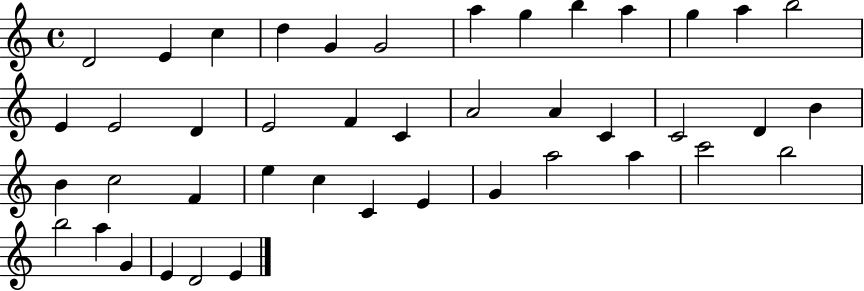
D4/h E4/q C5/q D5/q G4/q G4/h A5/q G5/q B5/q A5/q G5/q A5/q B5/h E4/q E4/h D4/q E4/h F4/q C4/q A4/h A4/q C4/q C4/h D4/q B4/q B4/q C5/h F4/q E5/q C5/q C4/q E4/q G4/q A5/h A5/q C6/h B5/h B5/h A5/q G4/q E4/q D4/h E4/q